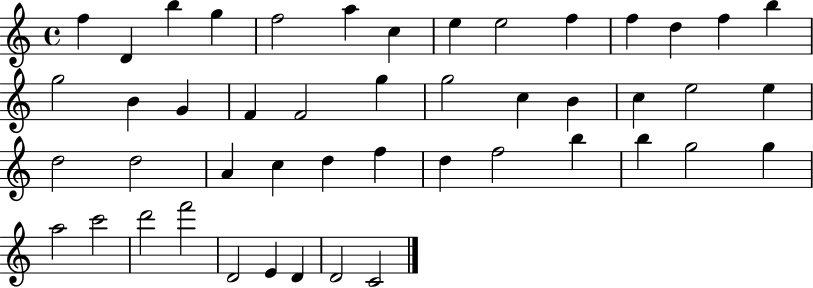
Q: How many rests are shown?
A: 0